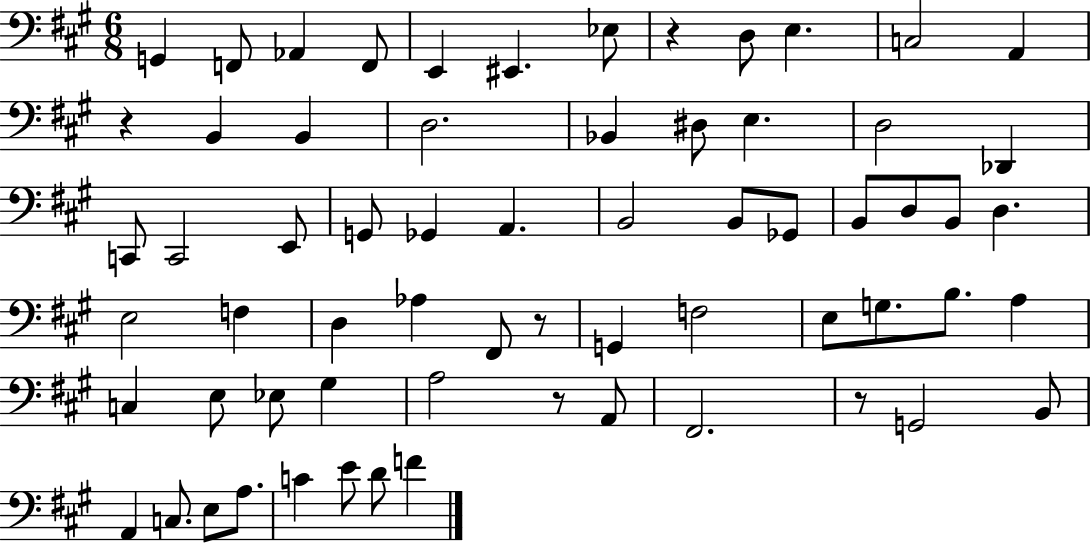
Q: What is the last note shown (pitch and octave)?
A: F4